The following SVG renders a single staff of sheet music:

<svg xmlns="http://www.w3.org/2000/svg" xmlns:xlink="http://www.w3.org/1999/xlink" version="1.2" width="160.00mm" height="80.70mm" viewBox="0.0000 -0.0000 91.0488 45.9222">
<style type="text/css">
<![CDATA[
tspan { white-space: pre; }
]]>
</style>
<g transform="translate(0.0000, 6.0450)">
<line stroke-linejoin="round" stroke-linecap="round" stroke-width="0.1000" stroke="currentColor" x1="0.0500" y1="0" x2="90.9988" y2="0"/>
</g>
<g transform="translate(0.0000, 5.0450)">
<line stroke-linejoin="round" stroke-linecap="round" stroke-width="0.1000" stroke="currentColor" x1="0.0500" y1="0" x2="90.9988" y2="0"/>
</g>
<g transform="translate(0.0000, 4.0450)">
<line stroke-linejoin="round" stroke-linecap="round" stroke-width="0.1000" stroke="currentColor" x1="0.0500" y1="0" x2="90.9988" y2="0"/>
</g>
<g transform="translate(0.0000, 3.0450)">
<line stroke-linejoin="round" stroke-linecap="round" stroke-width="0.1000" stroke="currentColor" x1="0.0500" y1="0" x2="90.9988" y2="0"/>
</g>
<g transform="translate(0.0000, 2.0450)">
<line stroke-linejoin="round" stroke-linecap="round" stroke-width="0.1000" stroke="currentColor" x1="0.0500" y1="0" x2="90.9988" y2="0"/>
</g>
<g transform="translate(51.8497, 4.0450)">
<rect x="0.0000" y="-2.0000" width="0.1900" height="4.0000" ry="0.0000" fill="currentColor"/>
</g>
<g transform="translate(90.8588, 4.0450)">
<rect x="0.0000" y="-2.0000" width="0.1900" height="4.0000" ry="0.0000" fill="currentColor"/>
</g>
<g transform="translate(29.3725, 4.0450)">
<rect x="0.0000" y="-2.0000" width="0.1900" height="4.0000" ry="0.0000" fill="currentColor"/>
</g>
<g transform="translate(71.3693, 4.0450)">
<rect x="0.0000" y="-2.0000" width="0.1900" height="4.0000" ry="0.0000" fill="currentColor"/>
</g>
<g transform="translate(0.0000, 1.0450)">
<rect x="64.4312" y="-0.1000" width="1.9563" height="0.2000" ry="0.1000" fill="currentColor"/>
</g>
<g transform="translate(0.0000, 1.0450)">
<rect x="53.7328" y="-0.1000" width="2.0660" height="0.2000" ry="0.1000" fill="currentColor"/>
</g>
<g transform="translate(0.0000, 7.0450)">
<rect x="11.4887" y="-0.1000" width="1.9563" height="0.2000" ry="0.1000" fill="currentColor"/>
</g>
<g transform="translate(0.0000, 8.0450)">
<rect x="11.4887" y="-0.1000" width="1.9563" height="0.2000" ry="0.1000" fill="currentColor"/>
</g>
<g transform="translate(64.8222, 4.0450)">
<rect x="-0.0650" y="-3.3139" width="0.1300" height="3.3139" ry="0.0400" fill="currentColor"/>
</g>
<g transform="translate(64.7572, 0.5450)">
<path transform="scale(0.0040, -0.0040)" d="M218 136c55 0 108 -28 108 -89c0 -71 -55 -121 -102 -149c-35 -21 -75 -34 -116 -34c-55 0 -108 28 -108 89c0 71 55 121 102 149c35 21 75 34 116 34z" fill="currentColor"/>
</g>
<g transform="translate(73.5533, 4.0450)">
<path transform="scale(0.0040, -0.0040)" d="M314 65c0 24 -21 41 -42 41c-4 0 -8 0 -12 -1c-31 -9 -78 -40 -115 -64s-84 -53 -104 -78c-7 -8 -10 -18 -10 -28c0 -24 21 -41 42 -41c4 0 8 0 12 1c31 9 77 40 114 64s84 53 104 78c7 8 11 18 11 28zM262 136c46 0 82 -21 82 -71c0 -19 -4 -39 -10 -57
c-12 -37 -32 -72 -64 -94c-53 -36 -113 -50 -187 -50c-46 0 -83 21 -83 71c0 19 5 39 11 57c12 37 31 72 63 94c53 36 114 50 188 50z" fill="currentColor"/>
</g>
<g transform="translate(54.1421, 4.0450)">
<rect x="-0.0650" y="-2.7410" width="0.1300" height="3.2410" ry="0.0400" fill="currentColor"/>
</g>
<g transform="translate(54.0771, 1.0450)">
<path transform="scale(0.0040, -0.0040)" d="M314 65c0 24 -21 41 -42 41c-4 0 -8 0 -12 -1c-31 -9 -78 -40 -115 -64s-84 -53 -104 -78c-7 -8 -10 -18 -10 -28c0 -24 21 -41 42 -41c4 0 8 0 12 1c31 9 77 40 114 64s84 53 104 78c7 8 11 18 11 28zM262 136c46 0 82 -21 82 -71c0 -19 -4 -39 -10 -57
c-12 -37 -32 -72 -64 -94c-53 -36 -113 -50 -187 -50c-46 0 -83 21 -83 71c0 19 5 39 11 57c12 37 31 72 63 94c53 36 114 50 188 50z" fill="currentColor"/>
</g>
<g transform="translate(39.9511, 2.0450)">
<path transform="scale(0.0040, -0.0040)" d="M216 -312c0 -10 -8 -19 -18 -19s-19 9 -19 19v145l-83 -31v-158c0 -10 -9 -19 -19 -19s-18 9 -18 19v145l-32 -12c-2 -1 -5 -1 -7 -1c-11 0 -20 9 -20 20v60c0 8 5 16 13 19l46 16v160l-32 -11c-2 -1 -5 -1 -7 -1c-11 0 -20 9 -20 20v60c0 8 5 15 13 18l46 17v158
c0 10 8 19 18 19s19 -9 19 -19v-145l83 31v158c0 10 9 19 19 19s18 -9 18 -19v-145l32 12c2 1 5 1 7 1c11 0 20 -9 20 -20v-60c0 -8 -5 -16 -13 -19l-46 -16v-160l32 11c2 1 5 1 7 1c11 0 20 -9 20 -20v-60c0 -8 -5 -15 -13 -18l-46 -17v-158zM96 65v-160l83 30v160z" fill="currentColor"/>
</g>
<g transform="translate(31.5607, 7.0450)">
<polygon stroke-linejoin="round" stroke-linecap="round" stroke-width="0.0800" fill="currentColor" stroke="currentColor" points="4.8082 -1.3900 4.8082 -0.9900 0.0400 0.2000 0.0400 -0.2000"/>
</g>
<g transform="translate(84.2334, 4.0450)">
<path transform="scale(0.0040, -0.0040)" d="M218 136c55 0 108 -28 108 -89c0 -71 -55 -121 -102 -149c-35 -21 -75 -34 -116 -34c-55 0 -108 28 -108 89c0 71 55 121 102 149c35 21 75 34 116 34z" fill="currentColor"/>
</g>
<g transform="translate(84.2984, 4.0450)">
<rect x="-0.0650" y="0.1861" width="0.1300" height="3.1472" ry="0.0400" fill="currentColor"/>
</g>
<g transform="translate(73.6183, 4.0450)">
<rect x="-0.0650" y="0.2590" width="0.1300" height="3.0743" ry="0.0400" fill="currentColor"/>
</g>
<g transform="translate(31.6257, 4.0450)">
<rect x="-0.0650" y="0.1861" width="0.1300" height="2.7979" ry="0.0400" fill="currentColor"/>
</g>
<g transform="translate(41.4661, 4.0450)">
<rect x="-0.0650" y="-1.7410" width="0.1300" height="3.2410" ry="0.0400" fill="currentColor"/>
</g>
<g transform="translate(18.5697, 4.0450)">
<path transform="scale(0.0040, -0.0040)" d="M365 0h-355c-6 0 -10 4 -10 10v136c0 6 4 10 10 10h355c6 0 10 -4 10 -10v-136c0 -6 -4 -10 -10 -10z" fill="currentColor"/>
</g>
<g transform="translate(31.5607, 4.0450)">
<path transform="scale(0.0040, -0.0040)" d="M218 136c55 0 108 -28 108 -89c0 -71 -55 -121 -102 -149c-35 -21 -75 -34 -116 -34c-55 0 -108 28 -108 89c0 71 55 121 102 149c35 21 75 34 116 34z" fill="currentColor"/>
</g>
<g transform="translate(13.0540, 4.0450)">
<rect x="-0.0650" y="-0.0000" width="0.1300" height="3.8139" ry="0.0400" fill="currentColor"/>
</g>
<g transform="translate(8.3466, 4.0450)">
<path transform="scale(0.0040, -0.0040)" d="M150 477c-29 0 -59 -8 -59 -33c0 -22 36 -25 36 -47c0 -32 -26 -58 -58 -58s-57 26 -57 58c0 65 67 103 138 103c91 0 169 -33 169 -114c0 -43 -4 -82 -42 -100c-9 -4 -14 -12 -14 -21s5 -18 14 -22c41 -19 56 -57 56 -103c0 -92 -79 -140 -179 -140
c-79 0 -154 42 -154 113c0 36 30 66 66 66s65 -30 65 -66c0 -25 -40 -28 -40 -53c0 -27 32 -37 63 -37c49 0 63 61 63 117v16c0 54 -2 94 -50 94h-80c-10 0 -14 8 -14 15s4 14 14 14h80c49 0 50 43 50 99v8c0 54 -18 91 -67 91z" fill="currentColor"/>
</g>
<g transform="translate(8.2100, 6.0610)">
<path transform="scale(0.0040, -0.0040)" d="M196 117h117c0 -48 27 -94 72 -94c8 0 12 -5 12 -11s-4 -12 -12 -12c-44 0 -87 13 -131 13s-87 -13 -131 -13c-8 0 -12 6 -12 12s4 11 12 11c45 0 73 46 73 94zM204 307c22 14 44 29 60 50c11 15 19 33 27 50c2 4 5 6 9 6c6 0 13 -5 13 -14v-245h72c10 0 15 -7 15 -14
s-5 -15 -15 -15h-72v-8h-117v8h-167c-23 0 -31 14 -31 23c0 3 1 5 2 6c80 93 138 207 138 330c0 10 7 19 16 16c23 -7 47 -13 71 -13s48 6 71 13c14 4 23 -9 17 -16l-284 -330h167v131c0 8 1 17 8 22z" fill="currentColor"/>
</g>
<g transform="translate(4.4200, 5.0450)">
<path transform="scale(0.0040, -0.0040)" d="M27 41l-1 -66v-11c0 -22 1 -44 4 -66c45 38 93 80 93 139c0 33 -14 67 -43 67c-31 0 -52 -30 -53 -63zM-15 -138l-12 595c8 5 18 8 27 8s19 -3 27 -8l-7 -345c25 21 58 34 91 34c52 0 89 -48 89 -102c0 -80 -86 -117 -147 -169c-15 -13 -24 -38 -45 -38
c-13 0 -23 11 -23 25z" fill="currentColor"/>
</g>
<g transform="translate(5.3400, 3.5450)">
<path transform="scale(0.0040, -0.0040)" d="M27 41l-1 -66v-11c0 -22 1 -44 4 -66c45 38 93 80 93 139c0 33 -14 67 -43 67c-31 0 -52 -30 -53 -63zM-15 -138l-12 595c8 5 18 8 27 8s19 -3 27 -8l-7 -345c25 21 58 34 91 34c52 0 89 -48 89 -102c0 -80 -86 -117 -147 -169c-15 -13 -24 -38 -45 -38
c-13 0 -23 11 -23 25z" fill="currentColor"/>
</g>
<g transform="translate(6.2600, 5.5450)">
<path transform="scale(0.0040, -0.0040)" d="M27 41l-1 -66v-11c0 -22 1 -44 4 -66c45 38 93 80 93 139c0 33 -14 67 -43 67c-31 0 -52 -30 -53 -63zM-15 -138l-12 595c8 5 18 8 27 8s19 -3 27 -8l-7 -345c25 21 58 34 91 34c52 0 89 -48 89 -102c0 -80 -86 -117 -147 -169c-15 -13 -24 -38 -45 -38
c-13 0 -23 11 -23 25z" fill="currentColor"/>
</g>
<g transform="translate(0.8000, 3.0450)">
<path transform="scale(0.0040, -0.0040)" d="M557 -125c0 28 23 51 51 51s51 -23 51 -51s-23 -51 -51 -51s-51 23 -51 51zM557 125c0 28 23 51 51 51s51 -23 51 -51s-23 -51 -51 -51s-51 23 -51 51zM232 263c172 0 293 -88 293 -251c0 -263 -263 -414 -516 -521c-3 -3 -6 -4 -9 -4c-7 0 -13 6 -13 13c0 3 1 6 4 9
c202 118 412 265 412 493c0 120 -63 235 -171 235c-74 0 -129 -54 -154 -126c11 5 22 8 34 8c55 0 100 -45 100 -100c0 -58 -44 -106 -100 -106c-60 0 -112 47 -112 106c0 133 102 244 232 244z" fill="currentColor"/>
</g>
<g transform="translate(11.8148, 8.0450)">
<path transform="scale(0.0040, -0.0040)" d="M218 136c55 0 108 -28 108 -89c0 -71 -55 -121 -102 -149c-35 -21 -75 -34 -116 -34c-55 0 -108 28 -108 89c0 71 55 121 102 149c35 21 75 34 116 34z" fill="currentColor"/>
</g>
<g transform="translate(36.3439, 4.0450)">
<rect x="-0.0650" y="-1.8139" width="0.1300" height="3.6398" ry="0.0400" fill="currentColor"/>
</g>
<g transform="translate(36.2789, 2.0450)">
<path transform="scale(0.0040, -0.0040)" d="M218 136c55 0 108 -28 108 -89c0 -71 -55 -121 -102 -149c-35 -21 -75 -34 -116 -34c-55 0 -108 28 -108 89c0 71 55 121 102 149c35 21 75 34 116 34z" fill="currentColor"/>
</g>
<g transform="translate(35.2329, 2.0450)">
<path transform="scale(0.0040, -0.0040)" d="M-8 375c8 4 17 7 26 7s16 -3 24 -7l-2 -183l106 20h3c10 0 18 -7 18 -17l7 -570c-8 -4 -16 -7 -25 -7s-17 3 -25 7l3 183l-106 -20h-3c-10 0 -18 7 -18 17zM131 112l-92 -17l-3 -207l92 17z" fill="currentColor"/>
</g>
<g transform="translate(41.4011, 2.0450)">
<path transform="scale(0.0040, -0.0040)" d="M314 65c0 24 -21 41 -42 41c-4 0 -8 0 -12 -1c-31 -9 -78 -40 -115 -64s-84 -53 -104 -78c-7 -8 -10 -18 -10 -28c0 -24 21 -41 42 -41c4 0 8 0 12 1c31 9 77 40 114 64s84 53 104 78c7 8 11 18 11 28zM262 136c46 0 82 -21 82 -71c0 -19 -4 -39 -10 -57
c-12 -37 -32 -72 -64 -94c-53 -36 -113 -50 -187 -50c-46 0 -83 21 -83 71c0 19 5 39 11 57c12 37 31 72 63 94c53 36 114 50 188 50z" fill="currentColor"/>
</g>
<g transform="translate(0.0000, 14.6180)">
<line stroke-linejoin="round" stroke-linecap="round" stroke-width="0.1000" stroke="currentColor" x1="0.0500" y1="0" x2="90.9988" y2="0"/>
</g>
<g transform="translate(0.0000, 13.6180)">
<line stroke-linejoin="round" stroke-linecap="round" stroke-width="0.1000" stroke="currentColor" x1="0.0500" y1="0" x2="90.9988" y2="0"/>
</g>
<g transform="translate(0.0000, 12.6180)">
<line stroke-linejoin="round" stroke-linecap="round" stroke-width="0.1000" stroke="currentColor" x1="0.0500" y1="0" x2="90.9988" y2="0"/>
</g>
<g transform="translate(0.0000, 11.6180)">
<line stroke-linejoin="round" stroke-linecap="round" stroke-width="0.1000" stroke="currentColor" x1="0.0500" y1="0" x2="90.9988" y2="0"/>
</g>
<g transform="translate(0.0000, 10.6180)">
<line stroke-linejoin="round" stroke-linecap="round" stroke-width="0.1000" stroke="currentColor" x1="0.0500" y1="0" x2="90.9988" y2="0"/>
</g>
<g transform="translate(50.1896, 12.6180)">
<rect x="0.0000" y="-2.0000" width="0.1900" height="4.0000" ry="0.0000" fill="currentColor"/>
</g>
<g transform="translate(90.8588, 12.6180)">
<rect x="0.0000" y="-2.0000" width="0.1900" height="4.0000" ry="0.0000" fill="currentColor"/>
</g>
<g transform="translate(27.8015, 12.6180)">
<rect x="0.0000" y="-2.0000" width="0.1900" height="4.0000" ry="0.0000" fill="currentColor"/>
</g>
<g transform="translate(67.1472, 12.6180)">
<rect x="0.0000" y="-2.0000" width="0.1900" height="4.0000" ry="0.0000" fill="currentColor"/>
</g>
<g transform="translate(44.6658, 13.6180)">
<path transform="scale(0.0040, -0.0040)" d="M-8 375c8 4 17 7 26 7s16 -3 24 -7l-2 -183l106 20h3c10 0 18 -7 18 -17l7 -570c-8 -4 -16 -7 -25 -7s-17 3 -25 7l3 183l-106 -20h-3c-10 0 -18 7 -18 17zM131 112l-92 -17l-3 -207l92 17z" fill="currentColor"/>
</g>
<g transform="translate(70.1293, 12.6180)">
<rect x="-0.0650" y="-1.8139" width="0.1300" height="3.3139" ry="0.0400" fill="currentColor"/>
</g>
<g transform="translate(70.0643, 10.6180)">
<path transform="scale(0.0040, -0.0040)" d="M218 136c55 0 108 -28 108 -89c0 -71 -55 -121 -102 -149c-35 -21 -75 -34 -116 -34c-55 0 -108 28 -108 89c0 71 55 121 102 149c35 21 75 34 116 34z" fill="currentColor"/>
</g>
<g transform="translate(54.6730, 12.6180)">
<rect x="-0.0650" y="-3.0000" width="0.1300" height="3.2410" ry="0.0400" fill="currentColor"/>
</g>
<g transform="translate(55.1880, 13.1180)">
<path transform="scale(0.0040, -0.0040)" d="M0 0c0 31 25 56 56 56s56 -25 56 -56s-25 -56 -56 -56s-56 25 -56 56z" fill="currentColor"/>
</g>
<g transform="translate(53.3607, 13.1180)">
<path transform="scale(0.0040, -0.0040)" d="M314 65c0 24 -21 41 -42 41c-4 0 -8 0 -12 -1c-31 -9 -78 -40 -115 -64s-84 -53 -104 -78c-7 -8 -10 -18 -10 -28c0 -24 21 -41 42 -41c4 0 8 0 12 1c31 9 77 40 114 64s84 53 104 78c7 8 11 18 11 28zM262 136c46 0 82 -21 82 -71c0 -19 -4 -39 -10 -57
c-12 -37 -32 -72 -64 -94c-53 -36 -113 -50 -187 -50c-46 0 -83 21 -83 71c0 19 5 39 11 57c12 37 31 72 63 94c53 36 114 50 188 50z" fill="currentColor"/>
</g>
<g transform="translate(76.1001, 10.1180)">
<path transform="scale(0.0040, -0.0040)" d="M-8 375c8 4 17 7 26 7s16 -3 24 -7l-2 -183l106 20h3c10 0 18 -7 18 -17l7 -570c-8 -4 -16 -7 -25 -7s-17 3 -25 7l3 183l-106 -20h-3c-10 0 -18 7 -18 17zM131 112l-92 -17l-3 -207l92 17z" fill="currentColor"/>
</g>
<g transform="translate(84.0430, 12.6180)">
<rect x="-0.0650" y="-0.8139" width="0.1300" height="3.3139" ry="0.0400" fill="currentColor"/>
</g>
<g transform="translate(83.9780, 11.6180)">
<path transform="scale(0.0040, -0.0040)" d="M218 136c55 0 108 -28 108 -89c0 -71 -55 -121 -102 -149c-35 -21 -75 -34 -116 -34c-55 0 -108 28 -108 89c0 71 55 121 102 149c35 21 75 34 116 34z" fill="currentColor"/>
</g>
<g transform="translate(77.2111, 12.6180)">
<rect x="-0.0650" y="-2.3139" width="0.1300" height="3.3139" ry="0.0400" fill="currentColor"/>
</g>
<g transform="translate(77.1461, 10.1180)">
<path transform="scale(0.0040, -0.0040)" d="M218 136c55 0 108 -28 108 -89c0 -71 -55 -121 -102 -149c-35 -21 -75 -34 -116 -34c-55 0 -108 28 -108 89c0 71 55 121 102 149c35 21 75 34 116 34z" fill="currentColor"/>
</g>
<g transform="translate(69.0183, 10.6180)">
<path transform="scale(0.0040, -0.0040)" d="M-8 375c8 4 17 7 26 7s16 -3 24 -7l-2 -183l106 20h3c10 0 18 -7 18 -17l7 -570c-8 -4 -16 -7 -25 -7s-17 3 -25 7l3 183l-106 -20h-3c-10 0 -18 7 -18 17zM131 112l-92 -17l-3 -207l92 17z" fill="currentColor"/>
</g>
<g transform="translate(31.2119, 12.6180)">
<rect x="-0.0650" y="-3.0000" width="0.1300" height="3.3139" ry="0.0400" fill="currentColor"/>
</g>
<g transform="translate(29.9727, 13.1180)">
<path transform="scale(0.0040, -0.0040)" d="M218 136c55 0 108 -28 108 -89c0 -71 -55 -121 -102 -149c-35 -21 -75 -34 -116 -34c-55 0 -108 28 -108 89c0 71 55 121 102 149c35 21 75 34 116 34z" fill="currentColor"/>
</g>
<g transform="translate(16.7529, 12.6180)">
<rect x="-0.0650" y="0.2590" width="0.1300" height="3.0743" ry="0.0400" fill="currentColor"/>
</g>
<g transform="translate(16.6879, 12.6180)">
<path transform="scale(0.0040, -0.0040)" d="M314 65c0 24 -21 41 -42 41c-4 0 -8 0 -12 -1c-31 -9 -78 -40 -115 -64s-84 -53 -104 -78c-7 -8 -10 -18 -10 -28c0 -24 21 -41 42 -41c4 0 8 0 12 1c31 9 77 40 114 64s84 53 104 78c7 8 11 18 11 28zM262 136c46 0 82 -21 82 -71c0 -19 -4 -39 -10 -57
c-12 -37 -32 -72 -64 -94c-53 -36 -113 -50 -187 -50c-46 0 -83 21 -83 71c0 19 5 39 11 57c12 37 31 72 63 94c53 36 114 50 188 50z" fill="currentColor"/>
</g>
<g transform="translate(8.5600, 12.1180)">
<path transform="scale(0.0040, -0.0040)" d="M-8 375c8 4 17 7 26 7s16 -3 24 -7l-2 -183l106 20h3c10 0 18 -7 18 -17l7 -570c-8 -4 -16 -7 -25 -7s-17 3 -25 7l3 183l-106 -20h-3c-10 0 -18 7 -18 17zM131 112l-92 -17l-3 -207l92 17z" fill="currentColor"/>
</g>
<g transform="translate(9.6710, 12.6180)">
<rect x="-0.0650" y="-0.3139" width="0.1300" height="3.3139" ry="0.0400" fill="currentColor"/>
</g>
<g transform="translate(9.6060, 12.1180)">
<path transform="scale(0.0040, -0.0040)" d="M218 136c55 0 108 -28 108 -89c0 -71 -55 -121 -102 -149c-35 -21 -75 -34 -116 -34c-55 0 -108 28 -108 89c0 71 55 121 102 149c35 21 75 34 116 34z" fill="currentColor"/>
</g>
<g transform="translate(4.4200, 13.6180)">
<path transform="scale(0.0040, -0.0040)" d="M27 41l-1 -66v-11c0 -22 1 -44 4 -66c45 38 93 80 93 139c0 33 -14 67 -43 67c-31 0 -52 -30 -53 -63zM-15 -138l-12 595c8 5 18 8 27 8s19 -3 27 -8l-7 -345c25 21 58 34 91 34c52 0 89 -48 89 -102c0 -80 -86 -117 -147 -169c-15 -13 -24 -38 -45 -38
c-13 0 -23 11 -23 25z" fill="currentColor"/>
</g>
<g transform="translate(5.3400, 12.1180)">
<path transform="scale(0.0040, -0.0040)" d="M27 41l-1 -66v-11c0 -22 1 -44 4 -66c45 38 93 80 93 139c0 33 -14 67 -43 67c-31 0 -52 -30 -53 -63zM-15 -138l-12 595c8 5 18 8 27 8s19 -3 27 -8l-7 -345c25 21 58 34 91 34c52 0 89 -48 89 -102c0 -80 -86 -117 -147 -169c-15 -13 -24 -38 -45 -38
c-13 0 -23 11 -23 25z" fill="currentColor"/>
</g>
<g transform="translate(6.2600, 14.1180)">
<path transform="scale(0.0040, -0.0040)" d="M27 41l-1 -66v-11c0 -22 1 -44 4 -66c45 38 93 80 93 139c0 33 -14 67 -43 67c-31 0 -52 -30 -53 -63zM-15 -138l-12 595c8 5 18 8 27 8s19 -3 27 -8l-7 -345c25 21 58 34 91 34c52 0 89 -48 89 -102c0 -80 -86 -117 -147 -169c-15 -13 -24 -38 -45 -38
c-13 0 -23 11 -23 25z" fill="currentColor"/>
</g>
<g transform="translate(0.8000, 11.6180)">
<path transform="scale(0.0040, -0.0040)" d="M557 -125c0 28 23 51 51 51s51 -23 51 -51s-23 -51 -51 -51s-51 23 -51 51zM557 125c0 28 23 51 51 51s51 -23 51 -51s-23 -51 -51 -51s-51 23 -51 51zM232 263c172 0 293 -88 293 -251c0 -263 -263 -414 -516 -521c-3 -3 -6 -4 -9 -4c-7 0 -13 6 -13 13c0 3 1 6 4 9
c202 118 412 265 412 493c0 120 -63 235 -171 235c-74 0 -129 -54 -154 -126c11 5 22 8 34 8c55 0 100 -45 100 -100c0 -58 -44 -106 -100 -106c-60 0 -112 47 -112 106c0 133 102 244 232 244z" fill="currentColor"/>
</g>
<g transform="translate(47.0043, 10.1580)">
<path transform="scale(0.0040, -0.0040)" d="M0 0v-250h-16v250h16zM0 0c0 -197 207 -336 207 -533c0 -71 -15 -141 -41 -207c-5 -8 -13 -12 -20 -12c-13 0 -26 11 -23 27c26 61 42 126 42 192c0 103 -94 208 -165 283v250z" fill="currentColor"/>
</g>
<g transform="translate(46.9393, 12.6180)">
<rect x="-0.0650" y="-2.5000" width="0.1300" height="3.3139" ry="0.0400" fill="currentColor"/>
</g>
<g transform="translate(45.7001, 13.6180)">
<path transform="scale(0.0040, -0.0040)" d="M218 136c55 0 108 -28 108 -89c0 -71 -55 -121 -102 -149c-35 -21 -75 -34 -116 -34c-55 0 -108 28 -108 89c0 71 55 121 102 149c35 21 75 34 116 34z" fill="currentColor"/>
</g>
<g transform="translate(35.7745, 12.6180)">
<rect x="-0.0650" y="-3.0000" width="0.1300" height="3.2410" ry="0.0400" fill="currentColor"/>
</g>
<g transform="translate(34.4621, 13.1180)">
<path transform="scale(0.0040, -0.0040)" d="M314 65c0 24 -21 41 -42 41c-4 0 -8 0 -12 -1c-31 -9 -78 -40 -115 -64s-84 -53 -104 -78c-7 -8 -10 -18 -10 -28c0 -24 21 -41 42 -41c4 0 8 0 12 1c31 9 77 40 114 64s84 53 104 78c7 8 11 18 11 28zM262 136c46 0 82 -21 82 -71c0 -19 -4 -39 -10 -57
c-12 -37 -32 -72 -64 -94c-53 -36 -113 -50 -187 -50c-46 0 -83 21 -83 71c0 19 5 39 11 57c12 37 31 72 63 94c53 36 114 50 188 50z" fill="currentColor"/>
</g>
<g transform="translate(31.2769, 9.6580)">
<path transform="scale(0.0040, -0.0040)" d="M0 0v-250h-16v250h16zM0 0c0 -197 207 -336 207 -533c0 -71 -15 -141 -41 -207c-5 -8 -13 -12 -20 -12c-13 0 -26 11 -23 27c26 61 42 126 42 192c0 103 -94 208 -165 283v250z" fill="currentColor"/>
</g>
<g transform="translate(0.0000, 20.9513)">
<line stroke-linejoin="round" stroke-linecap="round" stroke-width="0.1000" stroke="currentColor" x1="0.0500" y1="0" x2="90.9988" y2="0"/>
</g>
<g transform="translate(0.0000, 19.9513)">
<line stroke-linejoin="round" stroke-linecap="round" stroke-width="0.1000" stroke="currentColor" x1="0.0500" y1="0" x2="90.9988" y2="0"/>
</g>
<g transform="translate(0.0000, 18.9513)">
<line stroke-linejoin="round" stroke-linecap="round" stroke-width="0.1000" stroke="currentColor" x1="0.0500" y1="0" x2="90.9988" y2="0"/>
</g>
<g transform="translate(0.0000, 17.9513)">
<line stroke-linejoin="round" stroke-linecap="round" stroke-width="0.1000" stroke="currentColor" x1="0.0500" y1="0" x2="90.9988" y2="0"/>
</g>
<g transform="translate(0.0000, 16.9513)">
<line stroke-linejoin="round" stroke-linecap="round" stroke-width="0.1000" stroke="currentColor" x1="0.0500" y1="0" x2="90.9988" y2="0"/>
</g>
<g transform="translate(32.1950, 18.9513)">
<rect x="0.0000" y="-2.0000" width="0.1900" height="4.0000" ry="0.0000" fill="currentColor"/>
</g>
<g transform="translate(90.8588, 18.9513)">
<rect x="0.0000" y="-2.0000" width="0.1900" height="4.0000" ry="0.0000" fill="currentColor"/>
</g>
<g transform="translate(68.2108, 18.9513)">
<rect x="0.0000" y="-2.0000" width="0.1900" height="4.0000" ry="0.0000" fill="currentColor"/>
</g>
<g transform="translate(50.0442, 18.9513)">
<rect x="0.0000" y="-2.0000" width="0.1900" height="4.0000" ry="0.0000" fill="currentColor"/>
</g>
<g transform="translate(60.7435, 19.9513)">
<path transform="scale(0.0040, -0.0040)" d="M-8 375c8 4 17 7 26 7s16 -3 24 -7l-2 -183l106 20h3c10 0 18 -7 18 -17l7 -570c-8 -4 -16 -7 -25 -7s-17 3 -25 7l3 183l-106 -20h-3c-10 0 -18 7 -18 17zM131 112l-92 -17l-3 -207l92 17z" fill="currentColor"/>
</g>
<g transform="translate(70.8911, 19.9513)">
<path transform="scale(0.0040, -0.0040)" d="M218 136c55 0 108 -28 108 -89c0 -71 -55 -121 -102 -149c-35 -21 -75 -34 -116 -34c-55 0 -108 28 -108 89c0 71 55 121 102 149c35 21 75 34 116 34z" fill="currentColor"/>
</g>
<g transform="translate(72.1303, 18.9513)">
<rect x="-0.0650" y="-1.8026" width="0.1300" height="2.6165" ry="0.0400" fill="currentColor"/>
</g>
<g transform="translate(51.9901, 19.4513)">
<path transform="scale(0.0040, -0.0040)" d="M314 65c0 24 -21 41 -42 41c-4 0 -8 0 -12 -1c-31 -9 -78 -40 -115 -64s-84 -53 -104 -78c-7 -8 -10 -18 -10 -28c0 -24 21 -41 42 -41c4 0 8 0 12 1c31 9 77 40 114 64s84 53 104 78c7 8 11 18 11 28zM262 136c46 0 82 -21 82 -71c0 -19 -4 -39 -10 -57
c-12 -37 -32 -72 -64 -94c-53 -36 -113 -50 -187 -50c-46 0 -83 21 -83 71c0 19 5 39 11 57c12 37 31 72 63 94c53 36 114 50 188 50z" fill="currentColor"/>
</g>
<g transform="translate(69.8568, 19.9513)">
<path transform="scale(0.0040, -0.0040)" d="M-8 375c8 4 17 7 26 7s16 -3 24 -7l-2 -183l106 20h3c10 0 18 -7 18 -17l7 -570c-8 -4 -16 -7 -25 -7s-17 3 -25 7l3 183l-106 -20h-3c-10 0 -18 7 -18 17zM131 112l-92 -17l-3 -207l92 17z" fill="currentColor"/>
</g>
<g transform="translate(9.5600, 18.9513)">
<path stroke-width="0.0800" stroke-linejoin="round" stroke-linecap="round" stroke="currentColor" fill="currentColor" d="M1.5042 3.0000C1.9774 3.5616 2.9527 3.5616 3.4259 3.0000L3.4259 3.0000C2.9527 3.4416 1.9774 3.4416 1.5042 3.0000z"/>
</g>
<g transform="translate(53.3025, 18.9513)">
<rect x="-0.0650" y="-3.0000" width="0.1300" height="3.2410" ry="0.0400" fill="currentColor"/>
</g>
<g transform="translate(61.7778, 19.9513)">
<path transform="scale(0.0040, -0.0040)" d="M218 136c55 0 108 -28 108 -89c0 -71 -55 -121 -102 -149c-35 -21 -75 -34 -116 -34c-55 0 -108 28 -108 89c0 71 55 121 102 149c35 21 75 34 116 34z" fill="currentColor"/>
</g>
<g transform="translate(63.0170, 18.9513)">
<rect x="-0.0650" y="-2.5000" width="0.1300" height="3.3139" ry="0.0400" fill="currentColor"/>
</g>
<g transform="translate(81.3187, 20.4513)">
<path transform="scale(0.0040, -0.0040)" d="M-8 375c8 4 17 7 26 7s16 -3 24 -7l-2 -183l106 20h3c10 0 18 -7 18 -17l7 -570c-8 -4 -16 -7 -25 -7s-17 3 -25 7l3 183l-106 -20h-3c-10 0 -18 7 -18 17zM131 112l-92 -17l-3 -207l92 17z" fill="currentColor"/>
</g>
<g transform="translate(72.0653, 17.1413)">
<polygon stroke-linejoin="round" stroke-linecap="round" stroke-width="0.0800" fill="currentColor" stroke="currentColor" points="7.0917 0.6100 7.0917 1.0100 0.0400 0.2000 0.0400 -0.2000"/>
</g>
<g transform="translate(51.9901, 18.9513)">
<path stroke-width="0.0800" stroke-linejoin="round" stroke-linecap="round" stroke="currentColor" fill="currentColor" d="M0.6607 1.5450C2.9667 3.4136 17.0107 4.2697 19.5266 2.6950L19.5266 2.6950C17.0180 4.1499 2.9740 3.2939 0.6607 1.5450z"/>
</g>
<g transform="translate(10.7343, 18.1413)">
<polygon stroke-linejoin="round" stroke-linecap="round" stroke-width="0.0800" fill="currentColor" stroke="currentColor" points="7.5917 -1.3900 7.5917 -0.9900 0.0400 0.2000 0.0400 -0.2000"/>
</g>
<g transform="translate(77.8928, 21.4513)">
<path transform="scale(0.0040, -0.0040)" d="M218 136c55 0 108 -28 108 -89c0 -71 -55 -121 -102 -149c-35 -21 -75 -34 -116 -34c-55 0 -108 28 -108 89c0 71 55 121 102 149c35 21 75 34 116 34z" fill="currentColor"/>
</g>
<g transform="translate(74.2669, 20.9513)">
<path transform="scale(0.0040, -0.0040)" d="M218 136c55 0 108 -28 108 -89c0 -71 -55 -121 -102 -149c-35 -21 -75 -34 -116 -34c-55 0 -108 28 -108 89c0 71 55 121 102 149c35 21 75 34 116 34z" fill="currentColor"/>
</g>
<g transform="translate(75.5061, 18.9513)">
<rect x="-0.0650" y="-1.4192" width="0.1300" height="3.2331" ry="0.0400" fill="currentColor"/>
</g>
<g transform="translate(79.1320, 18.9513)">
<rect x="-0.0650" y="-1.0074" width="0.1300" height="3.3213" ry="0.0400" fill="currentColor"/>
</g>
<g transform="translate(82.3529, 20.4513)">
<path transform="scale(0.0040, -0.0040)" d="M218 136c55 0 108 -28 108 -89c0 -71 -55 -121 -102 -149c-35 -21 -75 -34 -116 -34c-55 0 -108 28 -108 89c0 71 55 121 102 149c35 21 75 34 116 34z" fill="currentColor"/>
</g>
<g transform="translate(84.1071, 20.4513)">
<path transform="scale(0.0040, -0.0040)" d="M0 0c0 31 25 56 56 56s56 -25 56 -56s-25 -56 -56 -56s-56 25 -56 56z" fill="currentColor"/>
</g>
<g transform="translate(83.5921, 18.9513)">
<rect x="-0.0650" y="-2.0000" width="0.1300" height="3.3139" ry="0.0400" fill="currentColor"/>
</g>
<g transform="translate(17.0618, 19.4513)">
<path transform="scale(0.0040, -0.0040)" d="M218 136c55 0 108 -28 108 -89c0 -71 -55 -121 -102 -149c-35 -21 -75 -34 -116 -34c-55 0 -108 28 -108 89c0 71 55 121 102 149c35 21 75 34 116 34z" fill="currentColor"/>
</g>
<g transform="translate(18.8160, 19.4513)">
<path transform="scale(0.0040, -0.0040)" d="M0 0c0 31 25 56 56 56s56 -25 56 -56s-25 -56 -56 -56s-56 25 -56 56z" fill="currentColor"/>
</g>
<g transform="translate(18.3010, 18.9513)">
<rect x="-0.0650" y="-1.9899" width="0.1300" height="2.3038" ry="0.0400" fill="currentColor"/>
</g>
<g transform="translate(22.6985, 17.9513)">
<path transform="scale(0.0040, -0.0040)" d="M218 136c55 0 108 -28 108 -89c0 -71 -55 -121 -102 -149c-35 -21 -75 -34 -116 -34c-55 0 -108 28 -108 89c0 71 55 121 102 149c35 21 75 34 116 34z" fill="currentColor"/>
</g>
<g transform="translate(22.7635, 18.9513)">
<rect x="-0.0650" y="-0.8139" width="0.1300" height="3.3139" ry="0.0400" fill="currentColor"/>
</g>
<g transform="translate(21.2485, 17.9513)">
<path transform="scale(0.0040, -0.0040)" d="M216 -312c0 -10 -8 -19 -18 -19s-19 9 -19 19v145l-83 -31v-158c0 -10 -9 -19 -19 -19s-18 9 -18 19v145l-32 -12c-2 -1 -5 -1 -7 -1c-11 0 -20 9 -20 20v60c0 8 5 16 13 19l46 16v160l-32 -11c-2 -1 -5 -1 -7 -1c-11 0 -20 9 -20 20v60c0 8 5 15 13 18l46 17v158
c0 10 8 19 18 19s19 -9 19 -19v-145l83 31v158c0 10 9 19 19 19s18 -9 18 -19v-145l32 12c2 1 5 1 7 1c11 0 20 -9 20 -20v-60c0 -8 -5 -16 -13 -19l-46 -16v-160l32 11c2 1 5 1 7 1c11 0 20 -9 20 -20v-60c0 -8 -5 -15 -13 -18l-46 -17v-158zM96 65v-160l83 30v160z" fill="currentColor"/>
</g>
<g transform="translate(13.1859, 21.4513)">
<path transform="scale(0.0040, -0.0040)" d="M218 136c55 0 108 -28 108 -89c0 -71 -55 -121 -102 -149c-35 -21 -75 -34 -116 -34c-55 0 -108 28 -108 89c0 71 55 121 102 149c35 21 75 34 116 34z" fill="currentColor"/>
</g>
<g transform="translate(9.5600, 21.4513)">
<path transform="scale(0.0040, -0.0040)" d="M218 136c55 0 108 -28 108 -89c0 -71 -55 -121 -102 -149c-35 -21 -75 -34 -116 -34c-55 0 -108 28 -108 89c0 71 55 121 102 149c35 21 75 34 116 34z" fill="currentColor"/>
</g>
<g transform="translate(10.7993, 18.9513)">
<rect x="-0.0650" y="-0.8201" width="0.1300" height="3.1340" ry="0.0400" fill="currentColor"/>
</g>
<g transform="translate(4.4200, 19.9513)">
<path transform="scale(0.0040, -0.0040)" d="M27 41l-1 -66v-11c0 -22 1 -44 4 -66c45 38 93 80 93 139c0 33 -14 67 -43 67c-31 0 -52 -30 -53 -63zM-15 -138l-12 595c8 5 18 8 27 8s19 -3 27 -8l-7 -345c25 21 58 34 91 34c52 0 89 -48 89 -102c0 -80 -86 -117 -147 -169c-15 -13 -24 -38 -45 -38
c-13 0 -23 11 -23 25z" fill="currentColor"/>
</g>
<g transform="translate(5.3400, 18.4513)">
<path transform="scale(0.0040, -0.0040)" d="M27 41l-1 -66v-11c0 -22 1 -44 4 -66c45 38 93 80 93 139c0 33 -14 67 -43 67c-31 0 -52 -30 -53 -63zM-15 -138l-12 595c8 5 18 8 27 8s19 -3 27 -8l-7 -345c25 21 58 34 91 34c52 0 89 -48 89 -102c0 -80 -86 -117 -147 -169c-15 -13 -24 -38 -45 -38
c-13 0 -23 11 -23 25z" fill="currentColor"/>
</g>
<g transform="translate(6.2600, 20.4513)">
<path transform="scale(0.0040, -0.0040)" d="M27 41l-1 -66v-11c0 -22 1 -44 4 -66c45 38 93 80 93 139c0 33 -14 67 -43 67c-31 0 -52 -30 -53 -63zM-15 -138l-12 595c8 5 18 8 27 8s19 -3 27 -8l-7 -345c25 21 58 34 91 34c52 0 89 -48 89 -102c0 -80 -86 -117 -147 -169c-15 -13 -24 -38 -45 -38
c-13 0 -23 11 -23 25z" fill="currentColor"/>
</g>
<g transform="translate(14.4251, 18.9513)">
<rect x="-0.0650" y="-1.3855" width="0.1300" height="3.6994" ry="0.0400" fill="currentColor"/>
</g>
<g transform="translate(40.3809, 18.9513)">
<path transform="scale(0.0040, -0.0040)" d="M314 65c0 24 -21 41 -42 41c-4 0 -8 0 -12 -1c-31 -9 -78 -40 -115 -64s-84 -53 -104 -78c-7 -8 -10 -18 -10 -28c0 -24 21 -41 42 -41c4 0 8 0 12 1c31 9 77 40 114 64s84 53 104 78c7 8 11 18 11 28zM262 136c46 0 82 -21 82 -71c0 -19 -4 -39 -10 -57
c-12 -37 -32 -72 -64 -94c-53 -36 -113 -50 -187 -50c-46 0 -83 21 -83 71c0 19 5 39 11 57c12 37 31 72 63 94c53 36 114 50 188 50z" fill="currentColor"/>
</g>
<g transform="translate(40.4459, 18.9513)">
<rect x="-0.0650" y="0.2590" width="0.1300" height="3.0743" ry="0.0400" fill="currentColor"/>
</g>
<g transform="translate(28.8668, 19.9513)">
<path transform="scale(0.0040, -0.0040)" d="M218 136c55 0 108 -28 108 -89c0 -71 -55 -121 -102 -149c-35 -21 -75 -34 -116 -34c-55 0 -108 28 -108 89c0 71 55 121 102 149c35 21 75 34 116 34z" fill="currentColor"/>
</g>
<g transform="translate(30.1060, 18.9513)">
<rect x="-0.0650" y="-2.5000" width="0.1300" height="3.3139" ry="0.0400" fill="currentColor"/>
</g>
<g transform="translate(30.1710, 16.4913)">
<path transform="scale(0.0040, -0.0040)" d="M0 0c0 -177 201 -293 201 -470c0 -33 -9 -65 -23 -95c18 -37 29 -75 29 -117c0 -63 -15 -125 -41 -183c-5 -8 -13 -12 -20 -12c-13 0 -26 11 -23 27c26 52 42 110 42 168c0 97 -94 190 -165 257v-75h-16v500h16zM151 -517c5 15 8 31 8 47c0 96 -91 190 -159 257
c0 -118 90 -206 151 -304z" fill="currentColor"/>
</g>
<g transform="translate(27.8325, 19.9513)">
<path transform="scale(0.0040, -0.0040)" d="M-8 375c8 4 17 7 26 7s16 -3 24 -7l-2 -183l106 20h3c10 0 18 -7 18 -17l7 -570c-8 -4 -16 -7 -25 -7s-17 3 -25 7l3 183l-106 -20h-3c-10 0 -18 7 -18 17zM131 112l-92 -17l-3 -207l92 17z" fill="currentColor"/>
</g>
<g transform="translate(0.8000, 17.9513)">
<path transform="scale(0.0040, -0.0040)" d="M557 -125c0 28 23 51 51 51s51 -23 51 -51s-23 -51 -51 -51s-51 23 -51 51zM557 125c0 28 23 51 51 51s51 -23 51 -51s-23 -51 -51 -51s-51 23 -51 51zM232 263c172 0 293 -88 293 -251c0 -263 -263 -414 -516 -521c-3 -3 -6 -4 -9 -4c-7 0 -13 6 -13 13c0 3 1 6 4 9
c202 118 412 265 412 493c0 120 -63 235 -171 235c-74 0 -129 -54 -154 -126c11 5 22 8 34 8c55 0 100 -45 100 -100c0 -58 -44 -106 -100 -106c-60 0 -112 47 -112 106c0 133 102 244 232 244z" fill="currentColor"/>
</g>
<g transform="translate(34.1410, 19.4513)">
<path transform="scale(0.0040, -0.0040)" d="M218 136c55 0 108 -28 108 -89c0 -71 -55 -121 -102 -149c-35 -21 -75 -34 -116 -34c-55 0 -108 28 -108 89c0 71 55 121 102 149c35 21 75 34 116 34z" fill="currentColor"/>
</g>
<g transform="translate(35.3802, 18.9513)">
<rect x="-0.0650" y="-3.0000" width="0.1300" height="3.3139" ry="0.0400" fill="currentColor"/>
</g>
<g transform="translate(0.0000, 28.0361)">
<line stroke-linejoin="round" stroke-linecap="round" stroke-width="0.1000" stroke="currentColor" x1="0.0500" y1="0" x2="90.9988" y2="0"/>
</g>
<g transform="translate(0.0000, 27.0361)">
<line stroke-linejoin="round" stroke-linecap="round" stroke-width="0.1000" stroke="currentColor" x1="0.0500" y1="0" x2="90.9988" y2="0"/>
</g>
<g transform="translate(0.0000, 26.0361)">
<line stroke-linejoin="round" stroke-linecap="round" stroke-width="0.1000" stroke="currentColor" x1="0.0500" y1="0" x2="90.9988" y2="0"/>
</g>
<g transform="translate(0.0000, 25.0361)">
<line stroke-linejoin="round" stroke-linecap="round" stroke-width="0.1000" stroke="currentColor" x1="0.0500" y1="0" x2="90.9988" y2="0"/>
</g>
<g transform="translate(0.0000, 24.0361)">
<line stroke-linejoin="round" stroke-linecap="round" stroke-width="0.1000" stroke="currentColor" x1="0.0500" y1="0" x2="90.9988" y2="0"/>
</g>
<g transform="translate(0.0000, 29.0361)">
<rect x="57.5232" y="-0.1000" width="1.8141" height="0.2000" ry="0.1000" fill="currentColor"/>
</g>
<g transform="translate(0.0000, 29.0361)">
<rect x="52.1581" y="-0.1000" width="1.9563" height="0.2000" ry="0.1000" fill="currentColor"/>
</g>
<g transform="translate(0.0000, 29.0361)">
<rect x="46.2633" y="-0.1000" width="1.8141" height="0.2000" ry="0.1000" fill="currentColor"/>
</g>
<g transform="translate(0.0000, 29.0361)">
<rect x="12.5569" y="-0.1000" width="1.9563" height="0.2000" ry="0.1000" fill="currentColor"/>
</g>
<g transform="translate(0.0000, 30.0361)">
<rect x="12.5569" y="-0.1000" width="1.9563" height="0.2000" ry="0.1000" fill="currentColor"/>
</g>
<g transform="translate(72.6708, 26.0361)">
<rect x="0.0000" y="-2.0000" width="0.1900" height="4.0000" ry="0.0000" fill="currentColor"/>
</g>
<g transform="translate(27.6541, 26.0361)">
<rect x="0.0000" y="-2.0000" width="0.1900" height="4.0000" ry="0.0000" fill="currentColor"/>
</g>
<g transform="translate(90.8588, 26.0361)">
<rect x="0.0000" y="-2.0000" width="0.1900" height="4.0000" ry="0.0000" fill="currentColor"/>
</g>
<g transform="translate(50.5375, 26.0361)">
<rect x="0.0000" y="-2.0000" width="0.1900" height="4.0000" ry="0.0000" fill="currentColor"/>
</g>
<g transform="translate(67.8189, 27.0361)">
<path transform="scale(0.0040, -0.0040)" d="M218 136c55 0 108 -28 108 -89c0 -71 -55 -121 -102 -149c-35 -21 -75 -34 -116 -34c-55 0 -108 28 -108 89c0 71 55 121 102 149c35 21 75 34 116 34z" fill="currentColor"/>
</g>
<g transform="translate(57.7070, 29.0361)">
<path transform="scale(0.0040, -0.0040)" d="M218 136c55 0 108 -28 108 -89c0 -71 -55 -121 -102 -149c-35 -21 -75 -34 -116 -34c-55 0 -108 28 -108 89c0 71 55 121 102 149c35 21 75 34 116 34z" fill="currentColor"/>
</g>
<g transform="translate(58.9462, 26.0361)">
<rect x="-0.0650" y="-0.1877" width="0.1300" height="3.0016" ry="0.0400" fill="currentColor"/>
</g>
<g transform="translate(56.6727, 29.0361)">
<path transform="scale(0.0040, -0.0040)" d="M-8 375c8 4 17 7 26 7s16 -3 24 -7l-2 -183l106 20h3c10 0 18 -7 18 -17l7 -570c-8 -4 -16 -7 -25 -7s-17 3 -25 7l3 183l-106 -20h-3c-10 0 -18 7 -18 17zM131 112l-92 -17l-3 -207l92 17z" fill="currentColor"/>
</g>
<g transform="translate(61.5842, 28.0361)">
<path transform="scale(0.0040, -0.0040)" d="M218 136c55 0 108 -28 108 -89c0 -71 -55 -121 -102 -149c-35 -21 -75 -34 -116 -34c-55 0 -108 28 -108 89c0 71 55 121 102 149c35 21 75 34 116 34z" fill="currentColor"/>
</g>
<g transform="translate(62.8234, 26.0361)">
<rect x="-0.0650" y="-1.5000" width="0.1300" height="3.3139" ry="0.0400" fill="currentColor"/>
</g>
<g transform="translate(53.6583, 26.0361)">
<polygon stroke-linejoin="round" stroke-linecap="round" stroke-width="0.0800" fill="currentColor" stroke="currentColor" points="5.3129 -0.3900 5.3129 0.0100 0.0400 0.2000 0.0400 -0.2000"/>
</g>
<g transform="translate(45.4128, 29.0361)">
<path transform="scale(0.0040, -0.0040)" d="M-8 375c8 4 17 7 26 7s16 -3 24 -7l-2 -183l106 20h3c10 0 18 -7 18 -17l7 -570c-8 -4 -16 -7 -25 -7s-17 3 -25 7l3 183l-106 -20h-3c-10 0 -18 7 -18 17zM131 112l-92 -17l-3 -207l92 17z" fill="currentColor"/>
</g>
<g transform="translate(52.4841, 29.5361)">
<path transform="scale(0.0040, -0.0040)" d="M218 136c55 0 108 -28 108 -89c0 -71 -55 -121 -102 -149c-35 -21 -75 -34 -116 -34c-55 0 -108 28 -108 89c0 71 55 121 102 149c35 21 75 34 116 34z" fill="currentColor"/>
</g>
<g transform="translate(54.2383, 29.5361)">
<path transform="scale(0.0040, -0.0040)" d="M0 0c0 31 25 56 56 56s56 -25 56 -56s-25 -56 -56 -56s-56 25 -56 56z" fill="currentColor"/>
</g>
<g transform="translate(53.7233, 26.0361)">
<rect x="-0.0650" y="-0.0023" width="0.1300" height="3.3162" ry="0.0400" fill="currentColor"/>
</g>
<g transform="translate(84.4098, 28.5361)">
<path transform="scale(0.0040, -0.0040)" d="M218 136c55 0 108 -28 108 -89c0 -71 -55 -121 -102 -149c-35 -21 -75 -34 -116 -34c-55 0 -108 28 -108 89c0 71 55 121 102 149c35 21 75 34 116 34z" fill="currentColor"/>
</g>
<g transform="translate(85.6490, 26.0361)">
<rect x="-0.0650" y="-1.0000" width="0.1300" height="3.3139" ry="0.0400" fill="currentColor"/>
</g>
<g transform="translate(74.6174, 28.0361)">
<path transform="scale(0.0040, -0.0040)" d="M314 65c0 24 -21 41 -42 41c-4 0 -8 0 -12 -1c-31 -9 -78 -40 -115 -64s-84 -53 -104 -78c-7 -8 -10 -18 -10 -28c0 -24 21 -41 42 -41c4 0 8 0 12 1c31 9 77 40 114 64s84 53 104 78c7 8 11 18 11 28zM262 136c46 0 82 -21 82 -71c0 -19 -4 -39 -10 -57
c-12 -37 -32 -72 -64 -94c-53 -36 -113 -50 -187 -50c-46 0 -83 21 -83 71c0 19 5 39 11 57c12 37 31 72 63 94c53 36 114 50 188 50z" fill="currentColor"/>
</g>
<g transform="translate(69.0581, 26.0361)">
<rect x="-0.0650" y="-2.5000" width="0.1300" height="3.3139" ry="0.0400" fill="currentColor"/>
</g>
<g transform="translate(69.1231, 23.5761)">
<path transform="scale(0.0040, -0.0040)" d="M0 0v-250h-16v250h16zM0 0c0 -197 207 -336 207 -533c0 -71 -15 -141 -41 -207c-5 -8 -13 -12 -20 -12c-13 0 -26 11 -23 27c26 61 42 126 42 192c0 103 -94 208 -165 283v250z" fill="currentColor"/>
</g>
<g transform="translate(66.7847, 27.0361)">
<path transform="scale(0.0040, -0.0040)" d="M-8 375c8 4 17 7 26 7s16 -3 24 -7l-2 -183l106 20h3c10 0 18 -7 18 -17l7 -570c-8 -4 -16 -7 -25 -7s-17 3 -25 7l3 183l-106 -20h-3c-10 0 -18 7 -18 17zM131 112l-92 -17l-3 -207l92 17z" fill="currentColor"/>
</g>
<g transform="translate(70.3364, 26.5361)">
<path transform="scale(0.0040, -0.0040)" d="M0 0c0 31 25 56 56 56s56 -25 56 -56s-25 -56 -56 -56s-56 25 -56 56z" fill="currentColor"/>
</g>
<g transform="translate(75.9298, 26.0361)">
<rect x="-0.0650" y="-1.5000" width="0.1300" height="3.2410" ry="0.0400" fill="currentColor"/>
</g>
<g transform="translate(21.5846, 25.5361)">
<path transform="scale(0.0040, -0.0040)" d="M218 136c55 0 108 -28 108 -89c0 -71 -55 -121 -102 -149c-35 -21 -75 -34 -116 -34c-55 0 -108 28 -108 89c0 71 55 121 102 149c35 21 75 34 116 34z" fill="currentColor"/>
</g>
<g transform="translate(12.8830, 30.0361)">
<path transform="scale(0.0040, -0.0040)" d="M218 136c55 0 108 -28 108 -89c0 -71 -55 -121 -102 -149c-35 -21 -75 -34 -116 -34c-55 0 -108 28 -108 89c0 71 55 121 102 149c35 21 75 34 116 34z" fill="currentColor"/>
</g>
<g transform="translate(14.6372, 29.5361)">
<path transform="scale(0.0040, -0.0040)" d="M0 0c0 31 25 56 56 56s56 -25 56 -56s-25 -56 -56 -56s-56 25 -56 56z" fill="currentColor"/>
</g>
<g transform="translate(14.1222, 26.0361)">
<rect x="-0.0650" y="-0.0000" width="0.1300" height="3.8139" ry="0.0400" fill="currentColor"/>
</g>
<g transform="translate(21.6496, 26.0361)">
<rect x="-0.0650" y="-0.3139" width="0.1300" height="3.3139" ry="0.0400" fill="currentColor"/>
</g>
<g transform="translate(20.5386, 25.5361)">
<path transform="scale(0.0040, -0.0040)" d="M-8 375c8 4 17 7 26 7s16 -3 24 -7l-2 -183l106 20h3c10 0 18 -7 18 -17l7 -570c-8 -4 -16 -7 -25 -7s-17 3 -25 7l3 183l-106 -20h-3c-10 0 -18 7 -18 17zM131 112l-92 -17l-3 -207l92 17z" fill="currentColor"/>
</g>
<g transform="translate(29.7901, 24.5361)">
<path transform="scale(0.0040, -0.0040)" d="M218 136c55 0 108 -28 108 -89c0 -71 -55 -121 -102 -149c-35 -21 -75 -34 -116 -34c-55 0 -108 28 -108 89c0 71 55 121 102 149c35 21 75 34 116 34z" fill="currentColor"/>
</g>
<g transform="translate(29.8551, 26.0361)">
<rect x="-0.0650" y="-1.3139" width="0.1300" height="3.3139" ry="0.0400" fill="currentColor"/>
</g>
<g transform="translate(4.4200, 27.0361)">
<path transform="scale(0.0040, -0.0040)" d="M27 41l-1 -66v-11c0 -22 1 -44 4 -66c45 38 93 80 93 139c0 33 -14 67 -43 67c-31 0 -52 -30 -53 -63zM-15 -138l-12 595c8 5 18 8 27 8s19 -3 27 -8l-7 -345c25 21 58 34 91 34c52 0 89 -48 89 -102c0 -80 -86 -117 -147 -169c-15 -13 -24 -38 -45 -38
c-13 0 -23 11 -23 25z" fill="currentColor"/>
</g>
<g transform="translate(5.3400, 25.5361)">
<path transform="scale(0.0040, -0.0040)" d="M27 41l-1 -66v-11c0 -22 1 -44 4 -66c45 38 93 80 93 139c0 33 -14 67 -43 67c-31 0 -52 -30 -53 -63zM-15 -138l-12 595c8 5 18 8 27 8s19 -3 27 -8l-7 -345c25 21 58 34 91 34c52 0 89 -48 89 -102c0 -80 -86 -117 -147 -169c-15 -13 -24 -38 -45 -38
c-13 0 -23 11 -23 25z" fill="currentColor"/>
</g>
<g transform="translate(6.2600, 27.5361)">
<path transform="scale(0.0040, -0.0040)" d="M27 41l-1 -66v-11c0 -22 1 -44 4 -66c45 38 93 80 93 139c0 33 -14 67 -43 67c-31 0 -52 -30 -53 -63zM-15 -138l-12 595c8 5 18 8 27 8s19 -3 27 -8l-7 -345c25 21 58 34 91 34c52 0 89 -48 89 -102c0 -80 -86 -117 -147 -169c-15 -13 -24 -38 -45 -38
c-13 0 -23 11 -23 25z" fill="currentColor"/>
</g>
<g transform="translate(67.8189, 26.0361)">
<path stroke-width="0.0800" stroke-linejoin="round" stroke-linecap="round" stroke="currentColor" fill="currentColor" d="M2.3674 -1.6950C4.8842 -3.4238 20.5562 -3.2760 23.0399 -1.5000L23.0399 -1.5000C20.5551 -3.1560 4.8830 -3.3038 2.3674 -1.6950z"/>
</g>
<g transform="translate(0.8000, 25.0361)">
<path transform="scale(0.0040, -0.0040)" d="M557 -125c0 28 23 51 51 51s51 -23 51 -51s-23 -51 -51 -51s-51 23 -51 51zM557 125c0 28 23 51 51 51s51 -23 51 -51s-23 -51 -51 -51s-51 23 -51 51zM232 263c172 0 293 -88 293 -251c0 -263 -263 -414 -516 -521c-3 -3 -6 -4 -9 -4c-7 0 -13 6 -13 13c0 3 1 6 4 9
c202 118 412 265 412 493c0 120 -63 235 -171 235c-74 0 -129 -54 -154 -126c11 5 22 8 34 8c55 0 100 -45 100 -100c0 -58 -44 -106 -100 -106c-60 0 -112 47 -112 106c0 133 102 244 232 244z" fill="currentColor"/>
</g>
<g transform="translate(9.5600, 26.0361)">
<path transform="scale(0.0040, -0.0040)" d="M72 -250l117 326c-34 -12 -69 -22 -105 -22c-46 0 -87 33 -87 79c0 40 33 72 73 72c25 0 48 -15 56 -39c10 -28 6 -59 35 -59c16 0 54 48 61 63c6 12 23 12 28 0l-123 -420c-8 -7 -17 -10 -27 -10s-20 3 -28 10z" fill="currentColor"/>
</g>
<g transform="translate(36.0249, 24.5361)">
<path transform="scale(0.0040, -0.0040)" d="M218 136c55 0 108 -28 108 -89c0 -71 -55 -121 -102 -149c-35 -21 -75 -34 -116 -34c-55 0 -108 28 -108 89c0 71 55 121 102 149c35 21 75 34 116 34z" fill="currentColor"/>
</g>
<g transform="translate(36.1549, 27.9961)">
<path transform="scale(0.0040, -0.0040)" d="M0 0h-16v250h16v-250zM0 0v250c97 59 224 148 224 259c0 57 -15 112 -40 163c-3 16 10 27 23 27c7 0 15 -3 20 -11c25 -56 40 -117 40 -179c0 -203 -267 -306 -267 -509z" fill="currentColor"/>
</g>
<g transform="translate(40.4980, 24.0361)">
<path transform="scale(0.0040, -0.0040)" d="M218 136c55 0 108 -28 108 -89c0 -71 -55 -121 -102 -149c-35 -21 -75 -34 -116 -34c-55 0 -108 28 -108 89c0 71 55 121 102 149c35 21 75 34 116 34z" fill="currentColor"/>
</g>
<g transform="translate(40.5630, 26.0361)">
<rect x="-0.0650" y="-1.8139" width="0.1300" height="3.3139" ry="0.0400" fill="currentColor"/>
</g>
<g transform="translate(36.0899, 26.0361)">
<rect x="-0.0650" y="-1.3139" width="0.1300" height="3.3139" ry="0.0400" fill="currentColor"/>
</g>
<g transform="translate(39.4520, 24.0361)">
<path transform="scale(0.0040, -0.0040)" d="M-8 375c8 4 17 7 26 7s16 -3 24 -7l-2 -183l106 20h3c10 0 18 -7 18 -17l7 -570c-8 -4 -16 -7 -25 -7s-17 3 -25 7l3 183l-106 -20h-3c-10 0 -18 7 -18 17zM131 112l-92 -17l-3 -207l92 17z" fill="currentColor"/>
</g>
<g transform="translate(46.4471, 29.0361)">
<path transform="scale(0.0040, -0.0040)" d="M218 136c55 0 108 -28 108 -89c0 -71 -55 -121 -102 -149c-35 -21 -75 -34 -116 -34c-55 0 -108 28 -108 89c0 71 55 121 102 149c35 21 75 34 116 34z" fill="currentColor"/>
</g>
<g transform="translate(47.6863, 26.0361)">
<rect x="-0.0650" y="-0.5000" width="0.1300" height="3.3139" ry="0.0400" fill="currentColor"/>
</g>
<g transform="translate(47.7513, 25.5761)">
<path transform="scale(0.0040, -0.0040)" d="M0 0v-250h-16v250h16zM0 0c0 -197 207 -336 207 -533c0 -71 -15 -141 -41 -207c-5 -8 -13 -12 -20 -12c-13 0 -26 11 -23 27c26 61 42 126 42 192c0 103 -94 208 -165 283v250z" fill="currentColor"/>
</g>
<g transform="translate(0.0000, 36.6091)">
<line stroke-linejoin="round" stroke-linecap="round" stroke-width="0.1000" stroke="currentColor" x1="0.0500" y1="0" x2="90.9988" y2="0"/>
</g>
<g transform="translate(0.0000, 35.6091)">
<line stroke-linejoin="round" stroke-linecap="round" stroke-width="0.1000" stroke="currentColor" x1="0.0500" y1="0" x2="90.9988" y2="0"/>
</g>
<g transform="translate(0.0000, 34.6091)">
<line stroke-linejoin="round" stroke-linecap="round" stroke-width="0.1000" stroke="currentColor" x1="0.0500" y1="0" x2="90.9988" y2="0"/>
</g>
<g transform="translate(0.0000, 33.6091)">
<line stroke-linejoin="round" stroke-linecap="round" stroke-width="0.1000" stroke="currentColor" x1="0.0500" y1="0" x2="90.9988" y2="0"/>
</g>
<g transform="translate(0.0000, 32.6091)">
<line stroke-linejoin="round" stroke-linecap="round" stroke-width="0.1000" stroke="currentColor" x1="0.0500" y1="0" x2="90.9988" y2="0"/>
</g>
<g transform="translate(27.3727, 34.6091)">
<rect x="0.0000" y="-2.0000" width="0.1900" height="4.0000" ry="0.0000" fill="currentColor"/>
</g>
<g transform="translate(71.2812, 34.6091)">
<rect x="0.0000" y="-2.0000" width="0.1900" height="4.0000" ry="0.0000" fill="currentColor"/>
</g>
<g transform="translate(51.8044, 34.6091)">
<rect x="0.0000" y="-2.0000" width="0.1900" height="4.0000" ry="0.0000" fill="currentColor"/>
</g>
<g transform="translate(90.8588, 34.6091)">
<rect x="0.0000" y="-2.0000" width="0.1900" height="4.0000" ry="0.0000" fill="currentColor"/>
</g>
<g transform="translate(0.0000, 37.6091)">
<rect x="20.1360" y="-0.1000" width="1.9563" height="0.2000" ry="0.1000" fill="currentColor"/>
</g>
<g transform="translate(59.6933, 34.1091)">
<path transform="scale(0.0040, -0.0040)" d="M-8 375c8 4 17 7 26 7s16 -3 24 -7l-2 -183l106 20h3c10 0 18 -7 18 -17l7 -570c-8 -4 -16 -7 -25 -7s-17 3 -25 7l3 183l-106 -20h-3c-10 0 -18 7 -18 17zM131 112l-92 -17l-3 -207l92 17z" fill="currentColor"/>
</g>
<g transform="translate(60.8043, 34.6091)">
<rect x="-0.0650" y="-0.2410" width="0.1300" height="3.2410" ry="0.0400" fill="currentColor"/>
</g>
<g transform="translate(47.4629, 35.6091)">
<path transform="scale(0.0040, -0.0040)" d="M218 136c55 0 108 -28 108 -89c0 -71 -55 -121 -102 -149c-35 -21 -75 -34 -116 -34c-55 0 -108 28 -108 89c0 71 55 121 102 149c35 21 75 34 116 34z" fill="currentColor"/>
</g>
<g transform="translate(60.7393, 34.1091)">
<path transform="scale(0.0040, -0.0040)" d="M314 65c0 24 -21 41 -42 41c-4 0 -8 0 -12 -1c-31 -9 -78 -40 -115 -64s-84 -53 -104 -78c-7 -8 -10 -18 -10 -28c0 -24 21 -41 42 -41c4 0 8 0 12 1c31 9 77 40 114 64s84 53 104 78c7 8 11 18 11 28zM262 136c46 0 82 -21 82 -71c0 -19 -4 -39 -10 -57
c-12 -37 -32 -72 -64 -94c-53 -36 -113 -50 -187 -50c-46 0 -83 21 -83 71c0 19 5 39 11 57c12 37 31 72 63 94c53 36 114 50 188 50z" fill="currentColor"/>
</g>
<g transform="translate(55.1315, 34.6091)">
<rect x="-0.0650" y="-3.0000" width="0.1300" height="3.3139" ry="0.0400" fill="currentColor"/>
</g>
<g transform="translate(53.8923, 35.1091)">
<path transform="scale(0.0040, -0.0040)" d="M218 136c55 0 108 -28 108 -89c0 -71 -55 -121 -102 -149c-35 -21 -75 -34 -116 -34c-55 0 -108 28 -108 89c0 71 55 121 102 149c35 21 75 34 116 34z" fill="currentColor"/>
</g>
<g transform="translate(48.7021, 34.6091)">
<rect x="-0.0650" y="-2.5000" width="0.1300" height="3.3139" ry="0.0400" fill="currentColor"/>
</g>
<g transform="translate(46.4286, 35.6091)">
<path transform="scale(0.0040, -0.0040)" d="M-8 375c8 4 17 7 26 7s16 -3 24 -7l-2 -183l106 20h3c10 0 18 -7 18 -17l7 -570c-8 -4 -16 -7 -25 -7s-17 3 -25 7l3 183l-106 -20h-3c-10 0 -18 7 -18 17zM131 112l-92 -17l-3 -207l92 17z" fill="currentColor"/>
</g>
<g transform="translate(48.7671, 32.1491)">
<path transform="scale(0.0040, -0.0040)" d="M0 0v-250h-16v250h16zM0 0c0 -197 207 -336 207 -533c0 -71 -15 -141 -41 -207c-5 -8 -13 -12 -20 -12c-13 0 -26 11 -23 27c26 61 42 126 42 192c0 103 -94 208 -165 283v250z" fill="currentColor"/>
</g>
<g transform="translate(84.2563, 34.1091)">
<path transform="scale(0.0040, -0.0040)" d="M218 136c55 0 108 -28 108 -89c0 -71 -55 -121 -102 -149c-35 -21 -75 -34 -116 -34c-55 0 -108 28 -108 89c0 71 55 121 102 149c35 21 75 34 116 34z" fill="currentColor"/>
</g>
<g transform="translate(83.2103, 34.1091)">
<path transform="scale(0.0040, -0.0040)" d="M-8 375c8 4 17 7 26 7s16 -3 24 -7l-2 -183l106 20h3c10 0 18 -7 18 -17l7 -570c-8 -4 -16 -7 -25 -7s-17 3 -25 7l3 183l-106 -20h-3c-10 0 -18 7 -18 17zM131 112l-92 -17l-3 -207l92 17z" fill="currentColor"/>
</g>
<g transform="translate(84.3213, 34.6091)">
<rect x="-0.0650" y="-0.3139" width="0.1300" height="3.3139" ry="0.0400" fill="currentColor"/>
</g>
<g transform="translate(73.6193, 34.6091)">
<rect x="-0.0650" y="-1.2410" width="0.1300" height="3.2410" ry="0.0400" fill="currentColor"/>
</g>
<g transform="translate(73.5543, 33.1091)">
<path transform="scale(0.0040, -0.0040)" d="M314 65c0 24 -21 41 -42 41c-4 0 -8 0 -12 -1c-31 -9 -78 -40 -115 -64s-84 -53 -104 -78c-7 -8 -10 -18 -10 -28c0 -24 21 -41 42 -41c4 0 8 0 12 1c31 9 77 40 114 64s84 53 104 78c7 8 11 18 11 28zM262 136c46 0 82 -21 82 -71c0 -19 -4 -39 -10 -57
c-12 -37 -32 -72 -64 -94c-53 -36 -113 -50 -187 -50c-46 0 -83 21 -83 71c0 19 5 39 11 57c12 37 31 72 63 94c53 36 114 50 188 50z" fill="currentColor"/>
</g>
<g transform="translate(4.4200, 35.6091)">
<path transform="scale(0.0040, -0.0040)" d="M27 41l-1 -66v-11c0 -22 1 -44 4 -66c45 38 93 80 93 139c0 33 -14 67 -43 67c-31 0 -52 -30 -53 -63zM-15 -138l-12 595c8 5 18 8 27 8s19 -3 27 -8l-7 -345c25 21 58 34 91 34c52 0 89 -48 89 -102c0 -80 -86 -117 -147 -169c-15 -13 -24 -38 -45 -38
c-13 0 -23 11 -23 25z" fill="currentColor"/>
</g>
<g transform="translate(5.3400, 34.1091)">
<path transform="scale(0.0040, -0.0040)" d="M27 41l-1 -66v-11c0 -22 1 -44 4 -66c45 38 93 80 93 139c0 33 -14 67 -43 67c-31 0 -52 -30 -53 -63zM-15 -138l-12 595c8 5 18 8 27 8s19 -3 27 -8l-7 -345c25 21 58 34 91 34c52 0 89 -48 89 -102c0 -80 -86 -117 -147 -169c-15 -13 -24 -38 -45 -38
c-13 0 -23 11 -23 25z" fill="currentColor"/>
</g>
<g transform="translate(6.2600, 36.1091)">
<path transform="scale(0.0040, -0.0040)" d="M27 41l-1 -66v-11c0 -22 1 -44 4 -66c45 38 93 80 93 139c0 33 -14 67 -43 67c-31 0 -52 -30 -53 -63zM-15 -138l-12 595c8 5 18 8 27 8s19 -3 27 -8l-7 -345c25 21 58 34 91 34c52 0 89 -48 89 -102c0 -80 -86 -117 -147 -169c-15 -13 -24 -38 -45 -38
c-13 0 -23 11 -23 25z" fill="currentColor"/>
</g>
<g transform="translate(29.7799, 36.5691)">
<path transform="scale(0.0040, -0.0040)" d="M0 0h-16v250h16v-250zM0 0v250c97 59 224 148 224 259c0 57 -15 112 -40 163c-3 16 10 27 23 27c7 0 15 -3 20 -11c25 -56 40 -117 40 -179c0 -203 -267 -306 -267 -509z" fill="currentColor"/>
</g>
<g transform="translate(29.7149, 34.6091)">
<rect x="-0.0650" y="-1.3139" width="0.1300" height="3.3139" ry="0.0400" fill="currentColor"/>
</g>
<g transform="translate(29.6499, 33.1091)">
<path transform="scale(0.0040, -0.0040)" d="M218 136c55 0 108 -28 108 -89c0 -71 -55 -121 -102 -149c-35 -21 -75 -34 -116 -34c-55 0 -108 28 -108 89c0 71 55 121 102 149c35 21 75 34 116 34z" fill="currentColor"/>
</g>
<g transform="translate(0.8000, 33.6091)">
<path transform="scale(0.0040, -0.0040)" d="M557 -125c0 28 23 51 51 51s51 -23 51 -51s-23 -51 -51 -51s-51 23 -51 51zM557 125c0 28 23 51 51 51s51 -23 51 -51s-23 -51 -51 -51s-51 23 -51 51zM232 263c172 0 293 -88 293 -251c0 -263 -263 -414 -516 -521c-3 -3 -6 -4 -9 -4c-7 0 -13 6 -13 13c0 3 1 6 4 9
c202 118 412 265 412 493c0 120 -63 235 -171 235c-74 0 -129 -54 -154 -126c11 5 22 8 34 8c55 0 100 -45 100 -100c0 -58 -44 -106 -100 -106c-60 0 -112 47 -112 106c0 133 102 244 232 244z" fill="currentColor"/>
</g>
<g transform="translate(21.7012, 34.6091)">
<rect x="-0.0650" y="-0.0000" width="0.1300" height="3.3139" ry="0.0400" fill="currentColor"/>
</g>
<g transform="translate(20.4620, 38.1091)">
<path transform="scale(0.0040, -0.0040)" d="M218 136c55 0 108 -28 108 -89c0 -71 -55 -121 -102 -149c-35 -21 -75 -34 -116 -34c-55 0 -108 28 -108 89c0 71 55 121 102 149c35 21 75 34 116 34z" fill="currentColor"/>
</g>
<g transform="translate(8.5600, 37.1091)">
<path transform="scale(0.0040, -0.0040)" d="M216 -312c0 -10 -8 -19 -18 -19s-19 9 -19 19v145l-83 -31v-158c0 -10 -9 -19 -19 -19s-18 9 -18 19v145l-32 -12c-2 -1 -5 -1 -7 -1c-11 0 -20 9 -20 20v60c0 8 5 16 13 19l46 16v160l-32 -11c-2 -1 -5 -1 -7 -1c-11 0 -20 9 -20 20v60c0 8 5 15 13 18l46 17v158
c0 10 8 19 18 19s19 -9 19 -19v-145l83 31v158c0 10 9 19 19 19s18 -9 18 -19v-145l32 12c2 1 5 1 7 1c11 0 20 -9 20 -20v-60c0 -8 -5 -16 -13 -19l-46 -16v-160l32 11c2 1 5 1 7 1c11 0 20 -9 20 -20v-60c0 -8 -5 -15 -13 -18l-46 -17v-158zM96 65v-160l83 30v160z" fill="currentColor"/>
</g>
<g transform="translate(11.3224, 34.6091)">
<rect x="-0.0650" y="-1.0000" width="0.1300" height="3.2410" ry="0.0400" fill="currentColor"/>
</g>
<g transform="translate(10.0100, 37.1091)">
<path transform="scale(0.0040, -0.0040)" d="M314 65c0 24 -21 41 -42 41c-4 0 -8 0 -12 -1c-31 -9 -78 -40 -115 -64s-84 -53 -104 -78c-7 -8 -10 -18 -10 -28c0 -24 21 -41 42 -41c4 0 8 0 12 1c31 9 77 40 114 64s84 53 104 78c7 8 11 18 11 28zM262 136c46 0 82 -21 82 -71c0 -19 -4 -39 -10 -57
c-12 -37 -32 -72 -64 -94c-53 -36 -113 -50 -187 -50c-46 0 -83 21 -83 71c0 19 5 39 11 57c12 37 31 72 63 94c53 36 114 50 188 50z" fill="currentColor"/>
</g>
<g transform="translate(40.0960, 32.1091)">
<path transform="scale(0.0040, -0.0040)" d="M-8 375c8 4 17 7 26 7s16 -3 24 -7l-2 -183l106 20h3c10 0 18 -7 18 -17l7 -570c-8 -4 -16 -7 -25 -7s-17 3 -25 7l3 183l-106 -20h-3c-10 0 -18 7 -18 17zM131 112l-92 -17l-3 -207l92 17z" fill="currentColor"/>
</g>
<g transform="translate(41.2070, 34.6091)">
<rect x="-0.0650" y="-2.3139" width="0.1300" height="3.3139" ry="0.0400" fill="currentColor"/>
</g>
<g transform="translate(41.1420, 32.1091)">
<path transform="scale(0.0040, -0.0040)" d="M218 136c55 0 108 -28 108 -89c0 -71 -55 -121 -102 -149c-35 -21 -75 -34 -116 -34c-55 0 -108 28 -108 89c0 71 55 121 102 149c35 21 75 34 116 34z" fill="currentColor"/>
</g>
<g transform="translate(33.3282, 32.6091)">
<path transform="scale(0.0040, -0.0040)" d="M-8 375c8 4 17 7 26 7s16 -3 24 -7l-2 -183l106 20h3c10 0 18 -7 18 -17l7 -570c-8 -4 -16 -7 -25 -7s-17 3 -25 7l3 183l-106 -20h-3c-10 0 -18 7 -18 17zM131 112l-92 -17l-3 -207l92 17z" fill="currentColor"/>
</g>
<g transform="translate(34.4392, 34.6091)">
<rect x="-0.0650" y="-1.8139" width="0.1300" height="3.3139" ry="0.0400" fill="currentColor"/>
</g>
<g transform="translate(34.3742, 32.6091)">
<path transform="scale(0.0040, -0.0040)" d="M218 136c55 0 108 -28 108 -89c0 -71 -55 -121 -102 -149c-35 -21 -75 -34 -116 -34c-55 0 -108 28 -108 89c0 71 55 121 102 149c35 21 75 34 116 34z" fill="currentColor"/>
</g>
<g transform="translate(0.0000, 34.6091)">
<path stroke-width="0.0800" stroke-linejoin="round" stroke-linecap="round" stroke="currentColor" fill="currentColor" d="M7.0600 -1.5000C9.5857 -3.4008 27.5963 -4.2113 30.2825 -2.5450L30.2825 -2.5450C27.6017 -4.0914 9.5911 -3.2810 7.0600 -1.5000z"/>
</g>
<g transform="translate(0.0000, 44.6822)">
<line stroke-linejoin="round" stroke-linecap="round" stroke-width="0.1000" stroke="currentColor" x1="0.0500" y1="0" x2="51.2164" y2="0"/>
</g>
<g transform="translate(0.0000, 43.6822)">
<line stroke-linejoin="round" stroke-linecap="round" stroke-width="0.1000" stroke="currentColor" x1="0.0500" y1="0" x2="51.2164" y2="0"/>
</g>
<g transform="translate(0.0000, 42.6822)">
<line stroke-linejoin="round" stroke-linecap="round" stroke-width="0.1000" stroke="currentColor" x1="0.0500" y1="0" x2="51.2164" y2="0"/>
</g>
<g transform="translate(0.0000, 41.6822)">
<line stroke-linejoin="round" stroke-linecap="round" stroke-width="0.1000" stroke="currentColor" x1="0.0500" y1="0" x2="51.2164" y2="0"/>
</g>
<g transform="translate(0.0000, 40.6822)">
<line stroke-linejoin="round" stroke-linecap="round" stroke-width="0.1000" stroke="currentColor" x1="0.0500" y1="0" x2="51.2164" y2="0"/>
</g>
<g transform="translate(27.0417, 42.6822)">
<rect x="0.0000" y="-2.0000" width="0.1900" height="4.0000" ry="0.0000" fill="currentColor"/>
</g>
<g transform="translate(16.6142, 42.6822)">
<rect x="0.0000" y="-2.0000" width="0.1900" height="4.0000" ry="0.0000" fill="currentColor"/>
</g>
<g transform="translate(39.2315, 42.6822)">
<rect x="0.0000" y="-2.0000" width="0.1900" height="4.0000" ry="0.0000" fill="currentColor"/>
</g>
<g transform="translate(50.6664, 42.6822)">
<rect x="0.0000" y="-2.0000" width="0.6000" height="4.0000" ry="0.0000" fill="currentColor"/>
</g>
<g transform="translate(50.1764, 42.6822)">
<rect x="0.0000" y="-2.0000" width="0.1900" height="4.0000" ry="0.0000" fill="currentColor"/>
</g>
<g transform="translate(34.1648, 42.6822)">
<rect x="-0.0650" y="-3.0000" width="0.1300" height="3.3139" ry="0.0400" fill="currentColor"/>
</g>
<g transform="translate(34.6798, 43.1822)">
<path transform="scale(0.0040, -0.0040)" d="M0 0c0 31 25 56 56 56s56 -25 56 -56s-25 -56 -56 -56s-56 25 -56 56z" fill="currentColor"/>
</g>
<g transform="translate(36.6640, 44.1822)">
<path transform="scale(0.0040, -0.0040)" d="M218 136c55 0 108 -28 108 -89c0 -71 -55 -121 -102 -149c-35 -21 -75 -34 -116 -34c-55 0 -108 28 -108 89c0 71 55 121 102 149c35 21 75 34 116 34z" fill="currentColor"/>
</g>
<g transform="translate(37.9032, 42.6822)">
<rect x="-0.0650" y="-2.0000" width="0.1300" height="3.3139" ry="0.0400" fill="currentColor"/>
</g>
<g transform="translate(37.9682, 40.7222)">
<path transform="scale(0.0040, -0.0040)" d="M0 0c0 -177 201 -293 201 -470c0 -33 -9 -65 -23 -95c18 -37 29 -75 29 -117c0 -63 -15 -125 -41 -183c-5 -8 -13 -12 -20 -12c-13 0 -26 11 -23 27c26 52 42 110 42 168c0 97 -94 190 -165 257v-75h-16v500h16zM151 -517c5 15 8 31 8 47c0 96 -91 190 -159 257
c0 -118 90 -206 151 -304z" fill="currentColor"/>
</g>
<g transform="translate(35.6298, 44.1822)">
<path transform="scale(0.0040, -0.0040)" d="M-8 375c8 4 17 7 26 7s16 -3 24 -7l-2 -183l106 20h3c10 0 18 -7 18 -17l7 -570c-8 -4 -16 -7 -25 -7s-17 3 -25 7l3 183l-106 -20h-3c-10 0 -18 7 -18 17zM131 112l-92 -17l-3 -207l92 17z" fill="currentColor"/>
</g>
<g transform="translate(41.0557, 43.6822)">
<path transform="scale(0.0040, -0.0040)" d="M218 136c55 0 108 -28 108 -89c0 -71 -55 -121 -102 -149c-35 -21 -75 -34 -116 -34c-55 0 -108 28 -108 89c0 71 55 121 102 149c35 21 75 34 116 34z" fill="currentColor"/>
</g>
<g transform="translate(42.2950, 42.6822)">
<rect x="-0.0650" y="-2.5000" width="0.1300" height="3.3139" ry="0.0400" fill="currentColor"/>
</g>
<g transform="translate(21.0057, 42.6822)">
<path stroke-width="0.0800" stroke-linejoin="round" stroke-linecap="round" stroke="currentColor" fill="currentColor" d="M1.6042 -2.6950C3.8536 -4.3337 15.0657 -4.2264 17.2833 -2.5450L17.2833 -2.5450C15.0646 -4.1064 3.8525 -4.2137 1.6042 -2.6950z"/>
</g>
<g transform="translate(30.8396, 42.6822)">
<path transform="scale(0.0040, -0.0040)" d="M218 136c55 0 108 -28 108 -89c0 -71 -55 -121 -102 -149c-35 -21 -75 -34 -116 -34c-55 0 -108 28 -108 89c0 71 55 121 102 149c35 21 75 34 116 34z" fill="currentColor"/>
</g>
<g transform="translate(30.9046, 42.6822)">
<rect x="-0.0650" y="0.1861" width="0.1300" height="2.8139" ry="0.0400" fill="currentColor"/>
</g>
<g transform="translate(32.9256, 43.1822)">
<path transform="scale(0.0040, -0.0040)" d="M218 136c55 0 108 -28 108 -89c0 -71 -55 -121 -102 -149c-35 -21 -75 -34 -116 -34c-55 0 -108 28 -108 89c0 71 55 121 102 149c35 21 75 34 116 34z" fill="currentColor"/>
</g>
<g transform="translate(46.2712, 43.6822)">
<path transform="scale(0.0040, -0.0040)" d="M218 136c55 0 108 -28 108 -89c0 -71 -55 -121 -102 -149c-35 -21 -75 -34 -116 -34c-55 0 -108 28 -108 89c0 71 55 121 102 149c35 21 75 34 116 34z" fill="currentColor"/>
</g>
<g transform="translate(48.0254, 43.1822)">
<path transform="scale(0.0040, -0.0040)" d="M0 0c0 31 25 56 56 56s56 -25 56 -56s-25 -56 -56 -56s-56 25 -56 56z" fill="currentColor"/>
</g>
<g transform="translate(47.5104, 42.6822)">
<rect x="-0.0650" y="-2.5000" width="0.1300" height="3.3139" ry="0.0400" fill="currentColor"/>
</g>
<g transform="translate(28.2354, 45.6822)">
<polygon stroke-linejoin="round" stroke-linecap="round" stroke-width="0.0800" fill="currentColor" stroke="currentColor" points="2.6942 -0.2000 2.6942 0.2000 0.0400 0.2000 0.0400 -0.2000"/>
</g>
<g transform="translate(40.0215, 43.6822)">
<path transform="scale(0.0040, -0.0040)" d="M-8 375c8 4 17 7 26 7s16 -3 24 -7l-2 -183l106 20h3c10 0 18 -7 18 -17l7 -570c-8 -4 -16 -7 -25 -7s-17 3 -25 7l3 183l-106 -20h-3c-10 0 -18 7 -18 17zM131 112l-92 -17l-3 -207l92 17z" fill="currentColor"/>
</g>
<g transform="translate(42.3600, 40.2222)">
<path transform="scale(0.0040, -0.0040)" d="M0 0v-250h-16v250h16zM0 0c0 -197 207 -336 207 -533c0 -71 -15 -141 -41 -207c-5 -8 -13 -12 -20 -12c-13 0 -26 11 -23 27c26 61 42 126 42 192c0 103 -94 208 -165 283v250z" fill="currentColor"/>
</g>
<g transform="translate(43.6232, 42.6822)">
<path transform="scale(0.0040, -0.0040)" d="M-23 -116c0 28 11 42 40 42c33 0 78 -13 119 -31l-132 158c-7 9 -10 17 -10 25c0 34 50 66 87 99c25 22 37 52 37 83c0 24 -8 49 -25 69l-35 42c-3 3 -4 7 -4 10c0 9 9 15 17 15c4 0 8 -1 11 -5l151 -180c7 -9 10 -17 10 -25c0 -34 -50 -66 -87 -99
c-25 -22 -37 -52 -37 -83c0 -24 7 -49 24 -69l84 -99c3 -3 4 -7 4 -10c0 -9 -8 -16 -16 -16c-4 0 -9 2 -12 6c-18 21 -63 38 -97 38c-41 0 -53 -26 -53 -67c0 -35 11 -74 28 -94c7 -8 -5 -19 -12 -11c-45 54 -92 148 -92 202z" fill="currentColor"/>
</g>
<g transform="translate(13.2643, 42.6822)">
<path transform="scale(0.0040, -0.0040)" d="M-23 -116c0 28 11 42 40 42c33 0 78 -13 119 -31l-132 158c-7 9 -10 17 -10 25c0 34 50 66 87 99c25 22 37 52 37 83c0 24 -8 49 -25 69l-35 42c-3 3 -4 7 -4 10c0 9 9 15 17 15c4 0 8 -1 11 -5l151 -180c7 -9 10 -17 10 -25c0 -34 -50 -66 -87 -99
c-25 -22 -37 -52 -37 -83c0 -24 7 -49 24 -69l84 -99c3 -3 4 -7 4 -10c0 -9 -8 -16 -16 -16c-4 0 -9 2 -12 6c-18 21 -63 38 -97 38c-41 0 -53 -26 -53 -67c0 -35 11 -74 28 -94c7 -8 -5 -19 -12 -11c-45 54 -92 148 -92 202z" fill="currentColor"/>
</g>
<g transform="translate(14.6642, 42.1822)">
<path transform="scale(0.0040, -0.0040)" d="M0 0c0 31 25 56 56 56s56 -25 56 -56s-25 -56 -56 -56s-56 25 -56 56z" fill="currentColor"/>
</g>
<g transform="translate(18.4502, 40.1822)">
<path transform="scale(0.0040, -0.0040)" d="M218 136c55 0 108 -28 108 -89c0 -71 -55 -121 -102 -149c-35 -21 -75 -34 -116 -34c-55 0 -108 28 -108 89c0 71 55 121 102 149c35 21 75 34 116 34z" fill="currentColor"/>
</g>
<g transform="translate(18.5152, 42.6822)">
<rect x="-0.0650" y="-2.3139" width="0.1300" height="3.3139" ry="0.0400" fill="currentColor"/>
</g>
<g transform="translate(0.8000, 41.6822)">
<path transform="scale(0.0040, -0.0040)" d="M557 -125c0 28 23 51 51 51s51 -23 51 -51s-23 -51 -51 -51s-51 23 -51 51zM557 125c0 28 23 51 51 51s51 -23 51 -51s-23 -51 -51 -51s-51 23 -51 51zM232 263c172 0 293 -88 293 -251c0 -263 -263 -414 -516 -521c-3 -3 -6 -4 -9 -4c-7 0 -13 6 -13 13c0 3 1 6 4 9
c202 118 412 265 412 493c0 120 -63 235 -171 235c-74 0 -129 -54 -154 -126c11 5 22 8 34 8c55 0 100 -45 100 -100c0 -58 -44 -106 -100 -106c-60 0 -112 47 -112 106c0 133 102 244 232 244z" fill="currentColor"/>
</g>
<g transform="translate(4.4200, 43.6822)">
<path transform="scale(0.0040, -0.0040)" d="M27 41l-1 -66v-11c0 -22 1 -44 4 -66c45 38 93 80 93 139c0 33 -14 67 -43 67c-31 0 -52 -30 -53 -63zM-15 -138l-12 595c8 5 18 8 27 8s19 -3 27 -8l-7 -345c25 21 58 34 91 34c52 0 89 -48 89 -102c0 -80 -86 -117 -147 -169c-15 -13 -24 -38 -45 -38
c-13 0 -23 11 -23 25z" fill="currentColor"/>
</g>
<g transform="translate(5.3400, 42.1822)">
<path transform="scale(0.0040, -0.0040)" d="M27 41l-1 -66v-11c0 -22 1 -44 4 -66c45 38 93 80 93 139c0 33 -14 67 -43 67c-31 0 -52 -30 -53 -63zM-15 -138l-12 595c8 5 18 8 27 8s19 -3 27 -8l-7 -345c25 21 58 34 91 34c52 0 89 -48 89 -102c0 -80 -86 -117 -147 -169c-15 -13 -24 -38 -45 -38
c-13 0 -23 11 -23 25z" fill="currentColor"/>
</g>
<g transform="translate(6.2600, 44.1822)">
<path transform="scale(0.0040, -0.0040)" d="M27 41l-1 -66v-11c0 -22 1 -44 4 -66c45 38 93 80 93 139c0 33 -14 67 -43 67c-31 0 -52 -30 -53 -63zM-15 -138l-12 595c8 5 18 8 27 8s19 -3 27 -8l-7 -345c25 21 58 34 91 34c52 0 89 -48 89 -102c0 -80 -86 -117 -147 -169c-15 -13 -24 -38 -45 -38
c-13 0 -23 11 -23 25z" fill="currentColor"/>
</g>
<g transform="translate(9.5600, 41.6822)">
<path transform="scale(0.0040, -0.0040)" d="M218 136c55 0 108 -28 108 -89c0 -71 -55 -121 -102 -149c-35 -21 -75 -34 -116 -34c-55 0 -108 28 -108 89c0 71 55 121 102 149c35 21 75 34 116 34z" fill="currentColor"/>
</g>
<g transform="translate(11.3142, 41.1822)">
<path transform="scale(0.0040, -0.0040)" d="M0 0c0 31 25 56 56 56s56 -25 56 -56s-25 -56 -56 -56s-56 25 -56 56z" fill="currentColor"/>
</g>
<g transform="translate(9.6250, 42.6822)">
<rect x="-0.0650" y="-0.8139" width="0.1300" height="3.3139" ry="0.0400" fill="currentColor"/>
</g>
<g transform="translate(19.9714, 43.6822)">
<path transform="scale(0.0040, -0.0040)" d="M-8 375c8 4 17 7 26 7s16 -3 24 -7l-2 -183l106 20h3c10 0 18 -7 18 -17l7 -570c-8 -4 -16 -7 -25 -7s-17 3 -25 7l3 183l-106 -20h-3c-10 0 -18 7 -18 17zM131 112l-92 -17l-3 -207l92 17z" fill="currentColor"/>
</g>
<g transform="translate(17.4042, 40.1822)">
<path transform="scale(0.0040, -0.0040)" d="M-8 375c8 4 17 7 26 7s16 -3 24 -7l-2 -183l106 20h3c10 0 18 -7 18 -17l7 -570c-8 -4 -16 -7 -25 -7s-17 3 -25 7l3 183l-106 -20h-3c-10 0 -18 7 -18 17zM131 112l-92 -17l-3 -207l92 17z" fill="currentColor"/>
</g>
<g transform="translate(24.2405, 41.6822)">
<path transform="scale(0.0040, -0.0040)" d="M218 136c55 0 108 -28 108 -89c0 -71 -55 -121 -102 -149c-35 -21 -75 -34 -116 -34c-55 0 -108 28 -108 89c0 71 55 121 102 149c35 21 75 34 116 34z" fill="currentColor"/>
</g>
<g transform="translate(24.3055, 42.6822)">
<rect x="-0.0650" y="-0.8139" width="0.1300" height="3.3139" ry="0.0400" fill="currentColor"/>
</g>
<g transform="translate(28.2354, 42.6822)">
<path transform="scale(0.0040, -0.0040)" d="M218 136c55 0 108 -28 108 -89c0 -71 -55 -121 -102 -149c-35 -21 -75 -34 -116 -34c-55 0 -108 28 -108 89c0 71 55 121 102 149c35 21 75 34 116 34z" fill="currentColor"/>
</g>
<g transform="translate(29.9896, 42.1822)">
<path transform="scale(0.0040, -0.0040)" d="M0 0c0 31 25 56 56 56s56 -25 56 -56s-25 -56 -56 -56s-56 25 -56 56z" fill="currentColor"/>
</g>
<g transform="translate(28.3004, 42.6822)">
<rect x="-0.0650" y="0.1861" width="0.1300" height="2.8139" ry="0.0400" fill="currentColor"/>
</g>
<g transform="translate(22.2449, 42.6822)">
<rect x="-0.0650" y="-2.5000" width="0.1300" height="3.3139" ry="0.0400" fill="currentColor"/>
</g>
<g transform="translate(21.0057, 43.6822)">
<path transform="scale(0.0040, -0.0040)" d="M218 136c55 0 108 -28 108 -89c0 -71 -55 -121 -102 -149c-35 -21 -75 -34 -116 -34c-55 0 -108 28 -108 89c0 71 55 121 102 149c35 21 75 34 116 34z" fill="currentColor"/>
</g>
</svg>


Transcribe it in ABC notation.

X:1
T:
M:3/4
L:1/8
K:Eb clef=bass
C,,2 z4 | D, =A, ^A,4 | C4 D2 | D,4 D,2 |
=E,2 D,4 | C, C,4 =B,, | C,6 | =A,2 =B,2 F,2 |
F,,- F,, C,3/2 ^F,2 =B,,/2 | C,2 D,4 | (C,4 =B,,2 | =B,,) G,, F,, =A,,3 |
z C,,3 =E,2 | G,2 G, =A,2 =E,, | D,,3/2 =E,, G,,2 (=B,,3/2 | G,,4 F,,2 |
^F,,4 D,,2 | G,) =A,2 =B,2 =B,, | C,2 =E,4 | G,4 =E,2 |
F,3 z3 | =B,2 (=B,,2 F,2 | D,3/2 D, C,3 =A,,/2) | =B,, z2 =B,,3 |]